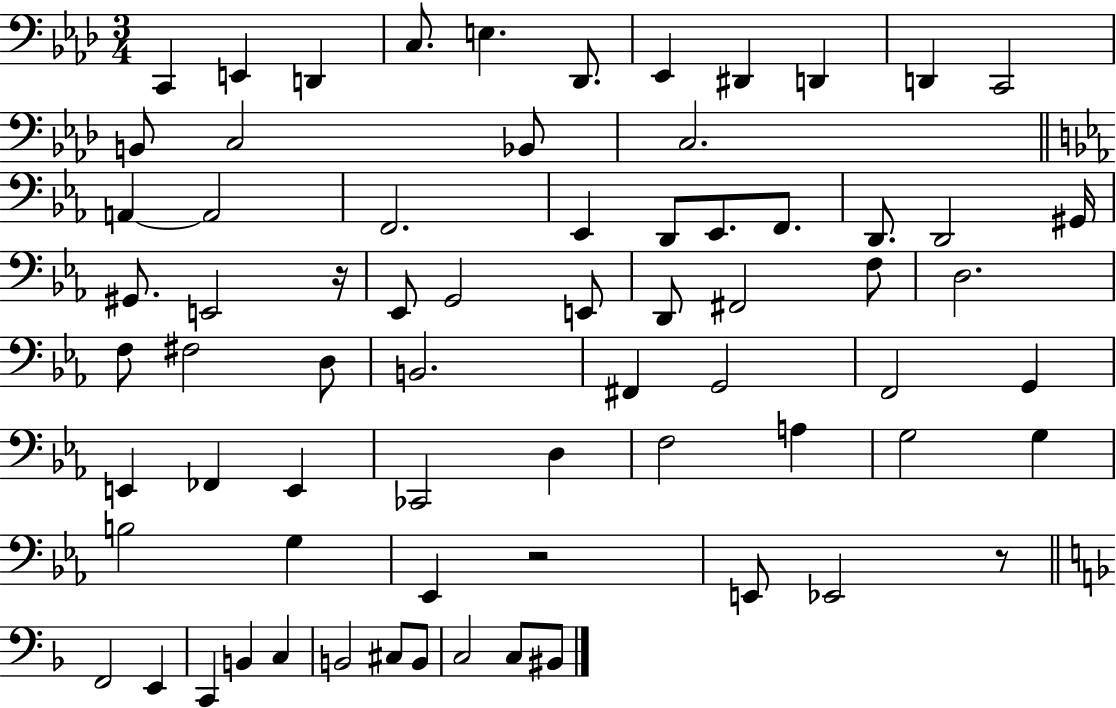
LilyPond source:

{
  \clef bass
  \numericTimeSignature
  \time 3/4
  \key aes \major
  c,4 e,4 d,4 | c8. e4. des,8. | ees,4 dis,4 d,4 | d,4 c,2 | \break b,8 c2 bes,8 | c2. | \bar "||" \break \key c \minor a,4~ a,2 | f,2. | ees,4 d,8 ees,8. f,8. | d,8. d,2 gis,16 | \break gis,8. e,2 r16 | ees,8 g,2 e,8 | d,8 fis,2 f8 | d2. | \break f8 fis2 d8 | b,2. | fis,4 g,2 | f,2 g,4 | \break e,4 fes,4 e,4 | ces,2 d4 | f2 a4 | g2 g4 | \break b2 g4 | ees,4 r2 | e,8 ees,2 r8 | \bar "||" \break \key f \major f,2 e,4 | c,4 b,4 c4 | b,2 cis8 b,8 | c2 c8 bis,8 | \break \bar "|."
}